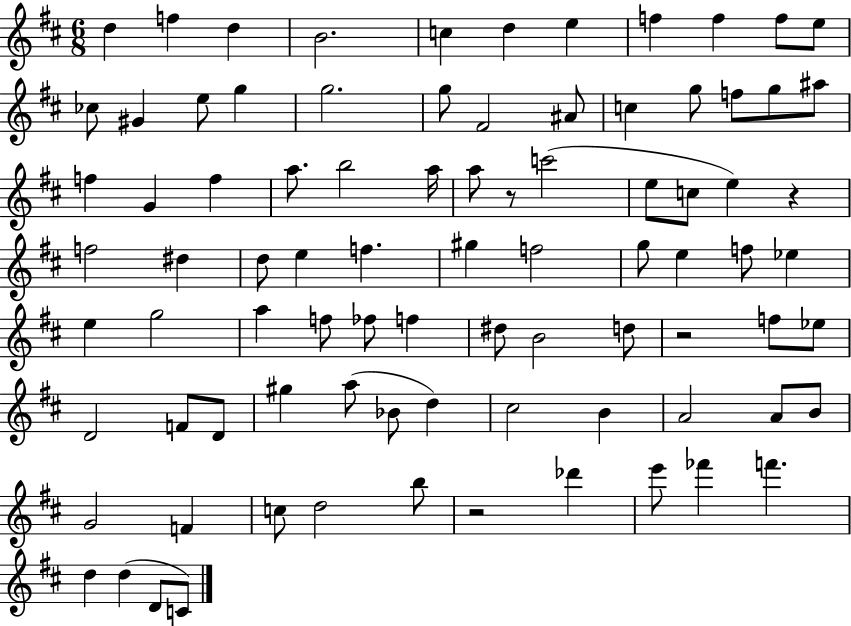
{
  \clef treble
  \numericTimeSignature
  \time 6/8
  \key d \major
  d''4 f''4 d''4 | b'2. | c''4 d''4 e''4 | f''4 f''4 f''8 e''8 | \break ces''8 gis'4 e''8 g''4 | g''2. | g''8 fis'2 ais'8 | c''4 g''8 f''8 g''8 ais''8 | \break f''4 g'4 f''4 | a''8. b''2 a''16 | a''8 r8 c'''2( | e''8 c''8 e''4) r4 | \break f''2 dis''4 | d''8 e''4 f''4. | gis''4 f''2 | g''8 e''4 f''8 ees''4 | \break e''4 g''2 | a''4 f''8 fes''8 f''4 | dis''8 b'2 d''8 | r2 f''8 ees''8 | \break d'2 f'8 d'8 | gis''4 a''8( bes'8 d''4) | cis''2 b'4 | a'2 a'8 b'8 | \break g'2 f'4 | c''8 d''2 b''8 | r2 des'''4 | e'''8 fes'''4 f'''4. | \break d''4 d''4( d'8 c'8) | \bar "|."
}